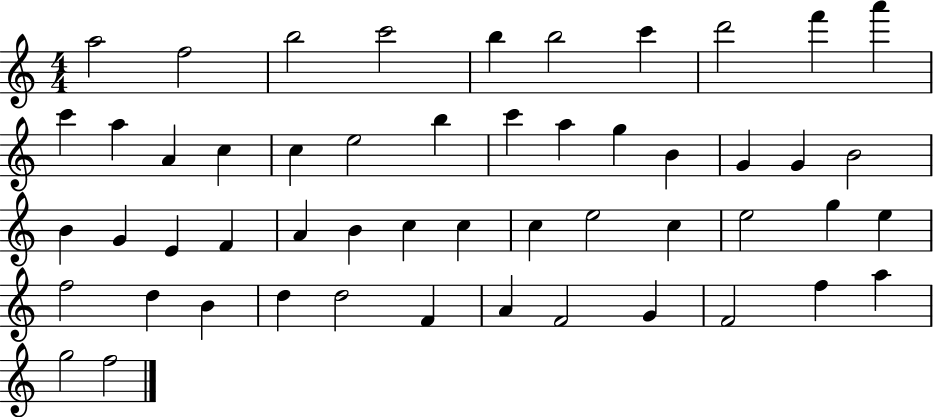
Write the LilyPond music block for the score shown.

{
  \clef treble
  \numericTimeSignature
  \time 4/4
  \key c \major
  a''2 f''2 | b''2 c'''2 | b''4 b''2 c'''4 | d'''2 f'''4 a'''4 | \break c'''4 a''4 a'4 c''4 | c''4 e''2 b''4 | c'''4 a''4 g''4 b'4 | g'4 g'4 b'2 | \break b'4 g'4 e'4 f'4 | a'4 b'4 c''4 c''4 | c''4 e''2 c''4 | e''2 g''4 e''4 | \break f''2 d''4 b'4 | d''4 d''2 f'4 | a'4 f'2 g'4 | f'2 f''4 a''4 | \break g''2 f''2 | \bar "|."
}